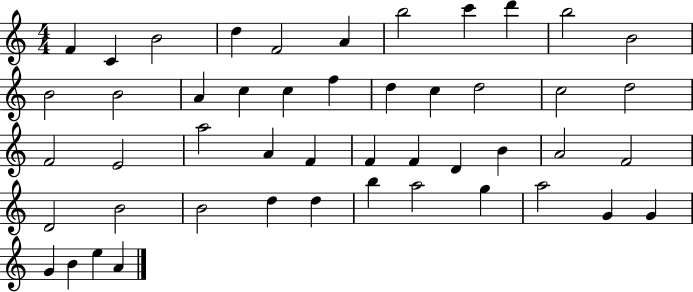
{
  \clef treble
  \numericTimeSignature
  \time 4/4
  \key c \major
  f'4 c'4 b'2 | d''4 f'2 a'4 | b''2 c'''4 d'''4 | b''2 b'2 | \break b'2 b'2 | a'4 c''4 c''4 f''4 | d''4 c''4 d''2 | c''2 d''2 | \break f'2 e'2 | a''2 a'4 f'4 | f'4 f'4 d'4 b'4 | a'2 f'2 | \break d'2 b'2 | b'2 d''4 d''4 | b''4 a''2 g''4 | a''2 g'4 g'4 | \break g'4 b'4 e''4 a'4 | \bar "|."
}